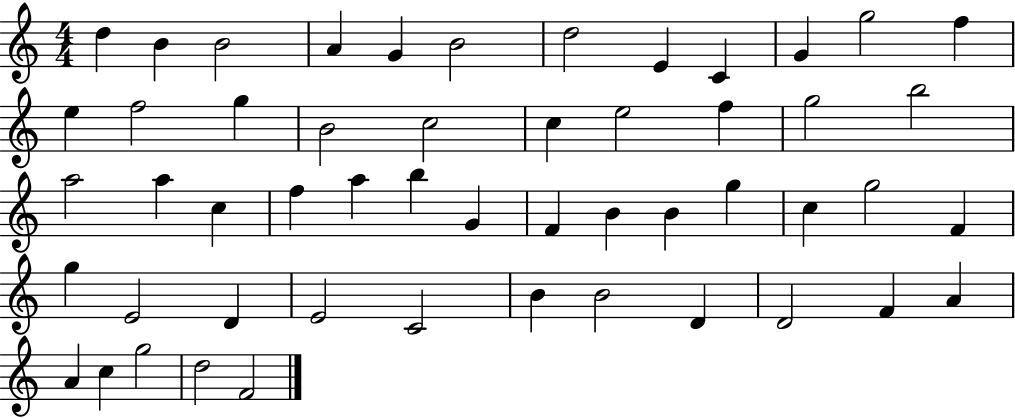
D5/q B4/q B4/h A4/q G4/q B4/h D5/h E4/q C4/q G4/q G5/h F5/q E5/q F5/h G5/q B4/h C5/h C5/q E5/h F5/q G5/h B5/h A5/h A5/q C5/q F5/q A5/q B5/q G4/q F4/q B4/q B4/q G5/q C5/q G5/h F4/q G5/q E4/h D4/q E4/h C4/h B4/q B4/h D4/q D4/h F4/q A4/q A4/q C5/q G5/h D5/h F4/h